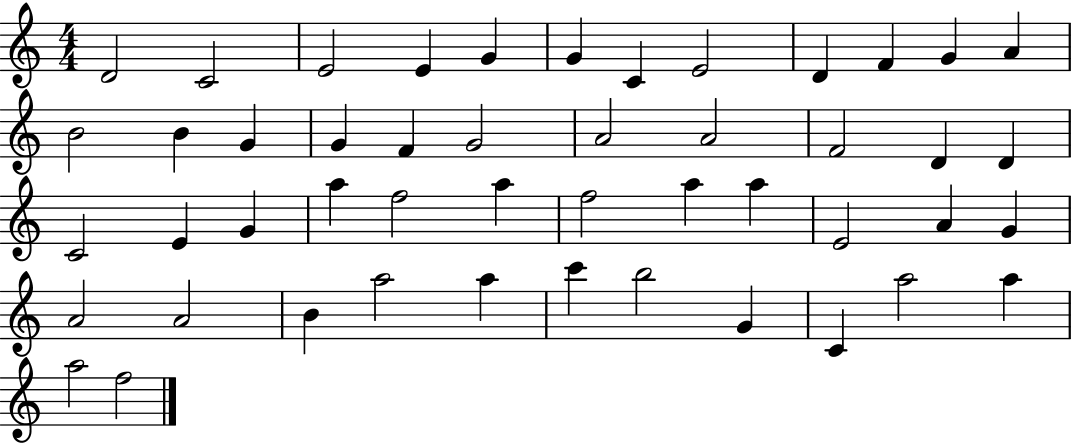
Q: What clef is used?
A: treble